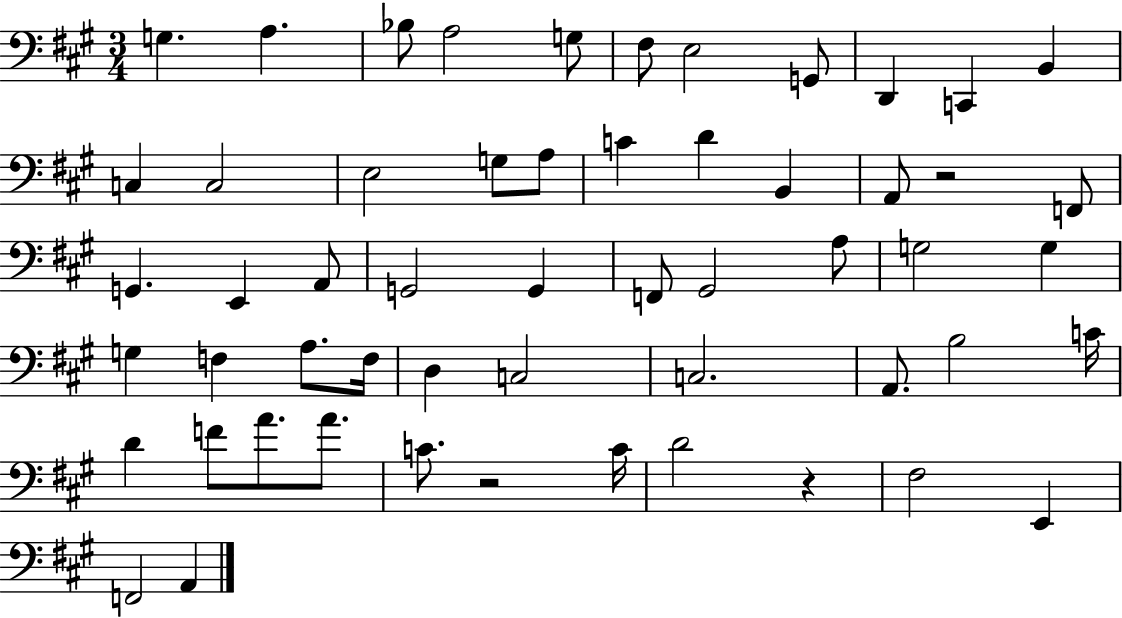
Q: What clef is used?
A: bass